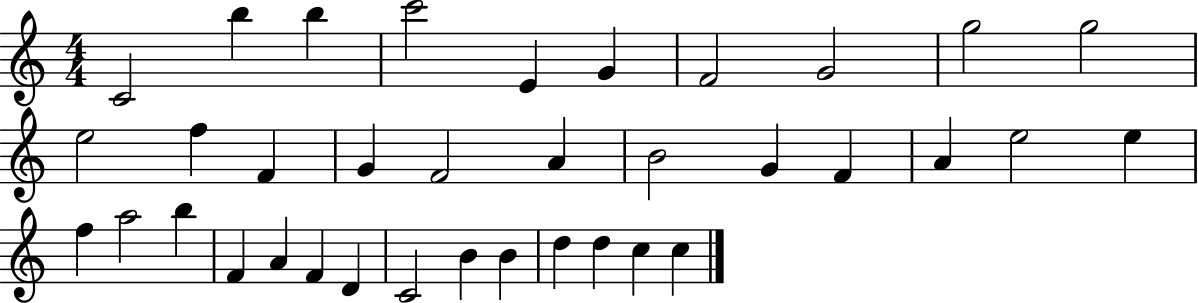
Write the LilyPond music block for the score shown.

{
  \clef treble
  \numericTimeSignature
  \time 4/4
  \key c \major
  c'2 b''4 b''4 | c'''2 e'4 g'4 | f'2 g'2 | g''2 g''2 | \break e''2 f''4 f'4 | g'4 f'2 a'4 | b'2 g'4 f'4 | a'4 e''2 e''4 | \break f''4 a''2 b''4 | f'4 a'4 f'4 d'4 | c'2 b'4 b'4 | d''4 d''4 c''4 c''4 | \break \bar "|."
}